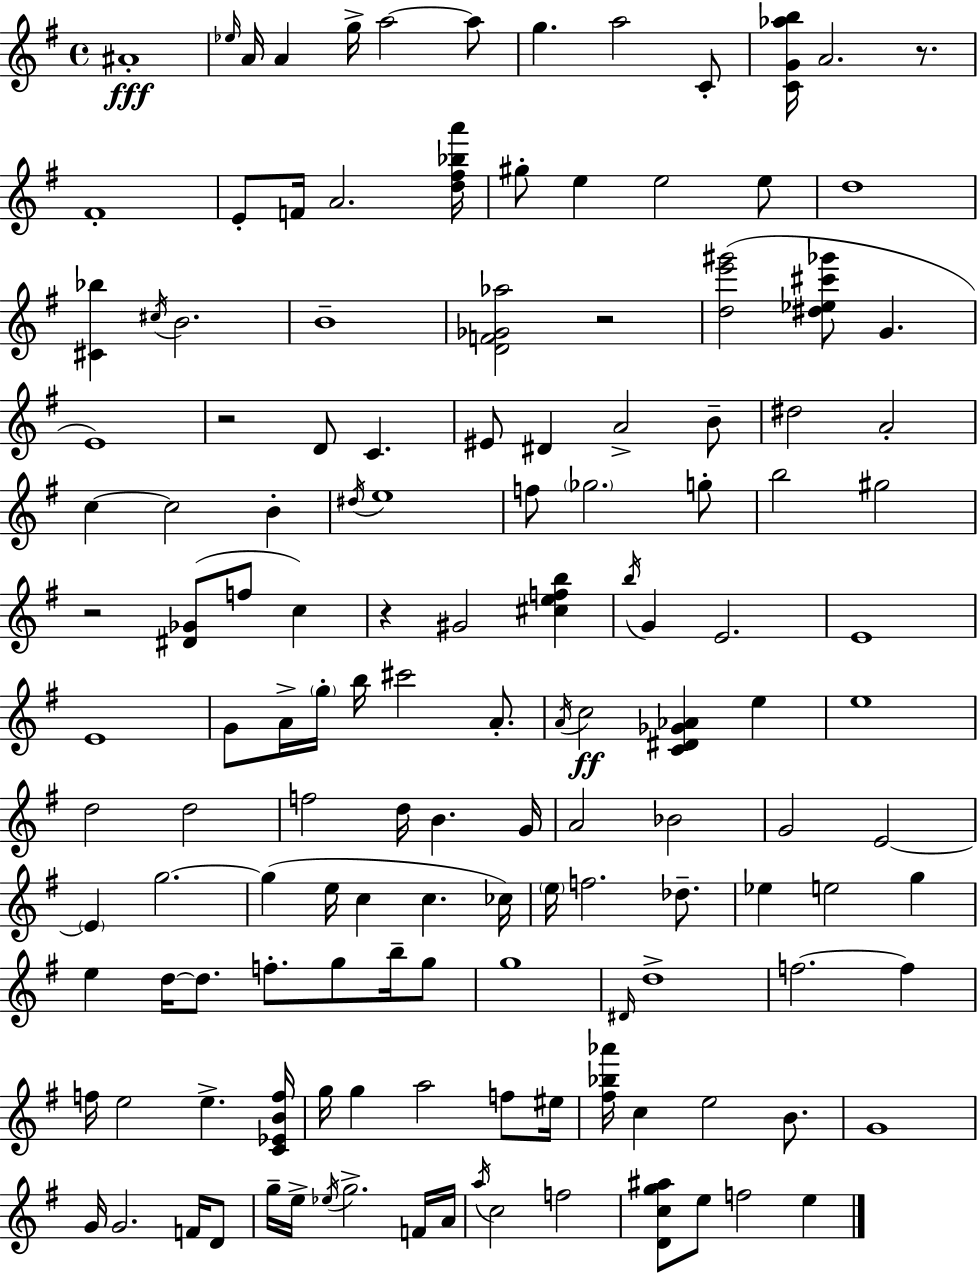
A#4/w {Eb5/s} A4/s A4/q G5/s A5/h A5/e G5/q. A5/h C4/e [C4,G4,Ab5,B5]/s A4/h. R/e. F#4/w E4/e F4/s A4/h. [D5,F#5,Bb5,A6]/s G#5/e E5/q E5/h E5/e D5/w [C#4,Bb5]/q {C#5/s} B4/h. B4/w [D4,F4,Gb4,Ab5]/h R/h [D5,E6,G#6]/h [D#5,Eb5,C#6,Gb6]/e G4/q. E4/w R/h D4/e C4/q. E#4/e D#4/q A4/h B4/e D#5/h A4/h C5/q C5/h B4/q {D#5/s} E5/w F5/e Gb5/h. G5/e B5/h G#5/h R/h [D#4,Gb4]/e F5/e C5/q R/q G#4/h [C#5,E5,F5,B5]/q {B5/s} G4/q E4/h. E4/w E4/w G4/e A4/s G5/s B5/s C#6/h A4/e. {A4/s} C5/h [C4,D#4,Gb4,Ab4]/q E5/q E5/w D5/h D5/h F5/h D5/s B4/q. G4/s A4/h Bb4/h G4/h E4/h E4/q G5/h. G5/q E5/s C5/q C5/q. Cb5/s E5/s F5/h. Db5/e. Eb5/q E5/h G5/q E5/q D5/s D5/e. F5/e. G5/e B5/s G5/e G5/w {D#4/s} D5/w F5/h. F5/q F5/s E5/h E5/q. [C4,Eb4,B4,F5]/s G5/s G5/q A5/h F5/e E#5/s [F#5,Bb5,Ab6]/s C5/q E5/h B4/e. G4/w G4/s G4/h. F4/s D4/e G5/s E5/s {Eb5/s} G5/h. F4/s A4/s {A5/s} C5/h F5/h [D4,C5,G5,A#5]/e E5/e F5/h E5/q